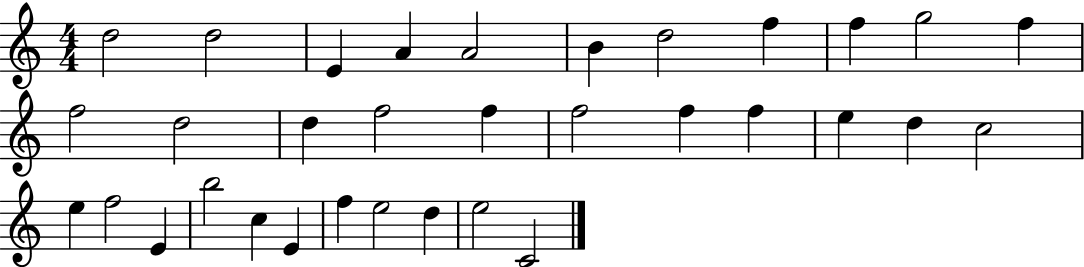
{
  \clef treble
  \numericTimeSignature
  \time 4/4
  \key c \major
  d''2 d''2 | e'4 a'4 a'2 | b'4 d''2 f''4 | f''4 g''2 f''4 | \break f''2 d''2 | d''4 f''2 f''4 | f''2 f''4 f''4 | e''4 d''4 c''2 | \break e''4 f''2 e'4 | b''2 c''4 e'4 | f''4 e''2 d''4 | e''2 c'2 | \break \bar "|."
}